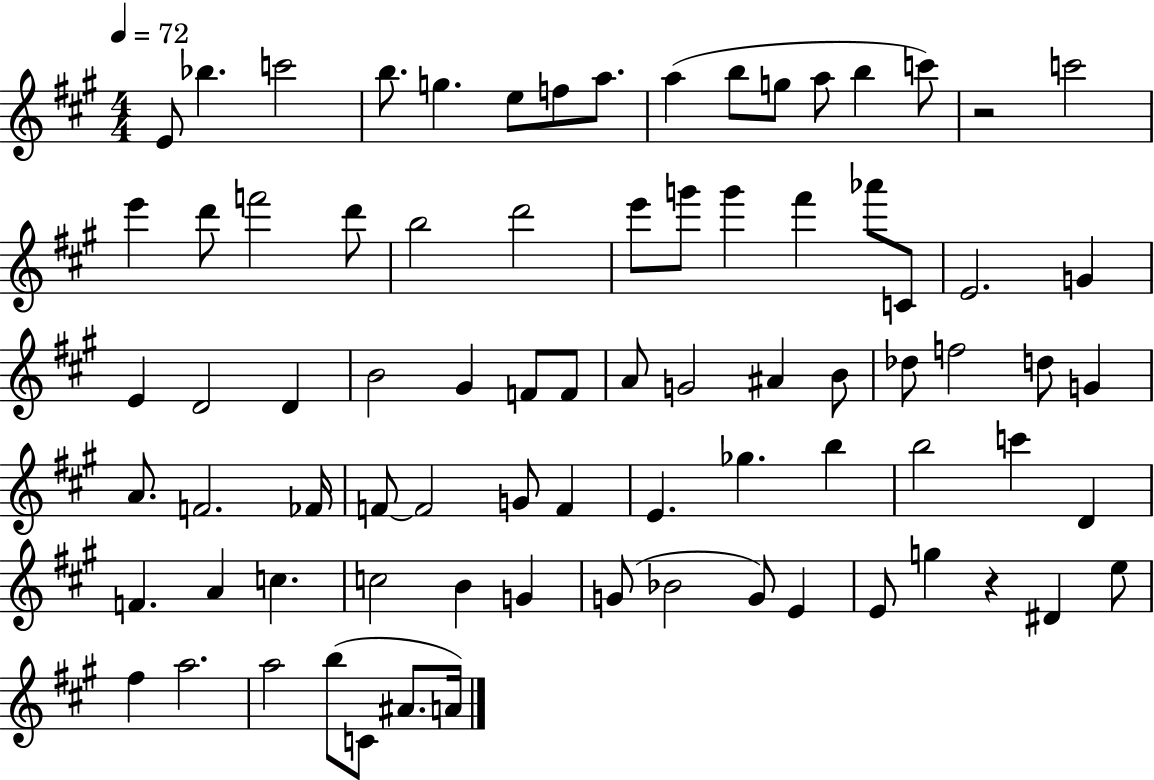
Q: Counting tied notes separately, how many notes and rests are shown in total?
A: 80